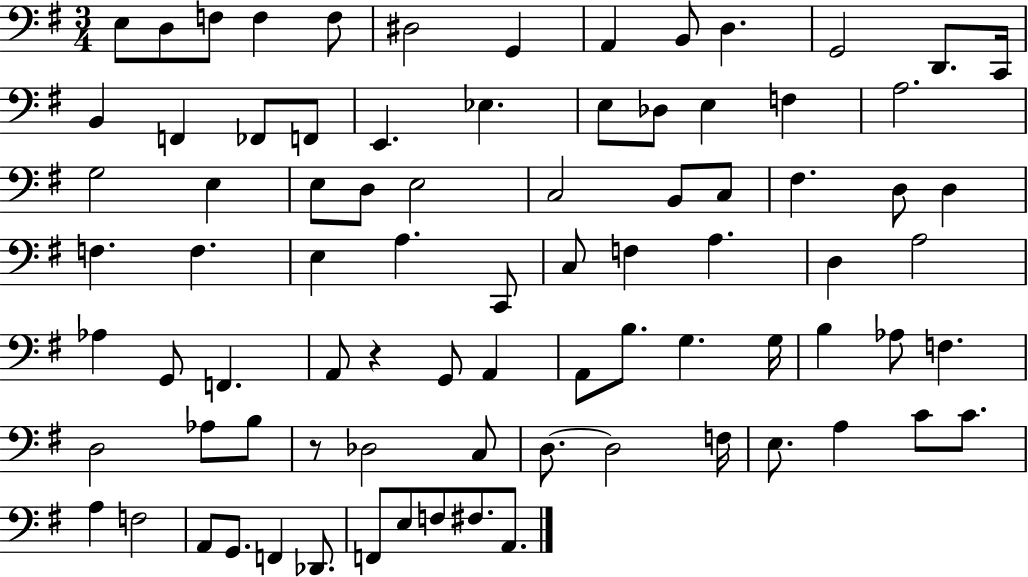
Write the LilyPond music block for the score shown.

{
  \clef bass
  \numericTimeSignature
  \time 3/4
  \key g \major
  e8 d8 f8 f4 f8 | dis2 g,4 | a,4 b,8 d4. | g,2 d,8. c,16 | \break b,4 f,4 fes,8 f,8 | e,4. ees4. | e8 des8 e4 f4 | a2. | \break g2 e4 | e8 d8 e2 | c2 b,8 c8 | fis4. d8 d4 | \break f4. f4. | e4 a4. c,8 | c8 f4 a4. | d4 a2 | \break aes4 g,8 f,4. | a,8 r4 g,8 a,4 | a,8 b8. g4. g16 | b4 aes8 f4. | \break d2 aes8 b8 | r8 des2 c8 | d8.~ d2 f16 | e8. a4 c'8 c'8. | \break a4 f2 | a,8 g,8. f,4 des,8. | f,8 e8 f8 fis8. a,8. | \bar "|."
}